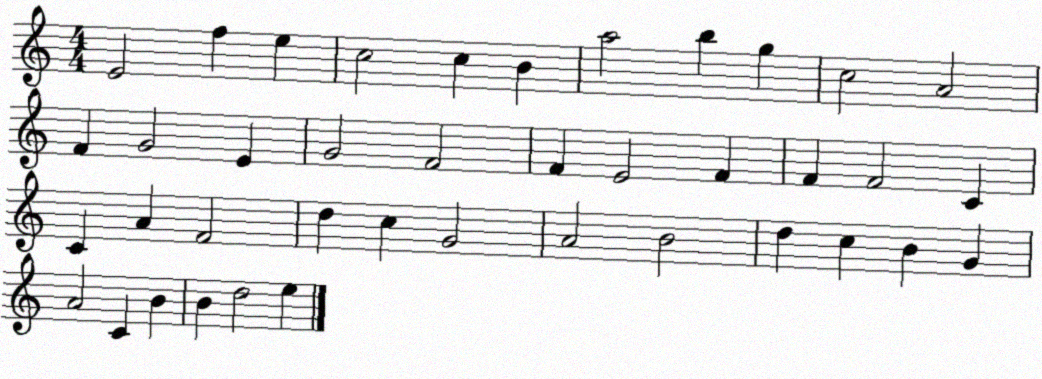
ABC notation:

X:1
T:
M:4/4
L:1/8
K:C
E4 f2 e2 | c4 c2 B2 | a4 b2 g2 | c4 A4 |
F2 G4 E2 | G4 F4 | F2 E4 F2 | F2 F4 C2 |
C2 A2 F4 | d2 c2 G4 | A4 B4 | d2 c2 B2 G2 |
A4 C2 B2 | B2 d4 e2 |]